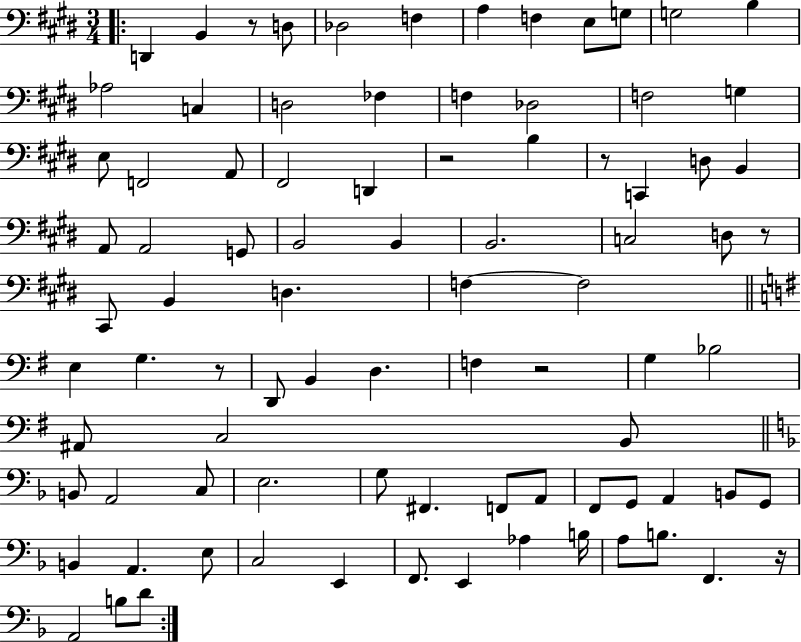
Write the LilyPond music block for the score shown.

{
  \clef bass
  \numericTimeSignature
  \time 3/4
  \key e \major
  \repeat volta 2 { \bar ".|:" d,4 b,4 r8 d8 | des2 f4 | a4 f4 e8 g8 | g2 b4 | \break aes2 c4 | d2 fes4 | f4 des2 | f2 g4 | \break e8 f,2 a,8 | fis,2 d,4 | r2 b4 | r8 c,4 d8 b,4 | \break a,8 a,2 g,8 | b,2 b,4 | b,2. | c2 d8 r8 | \break cis,8 b,4 d4. | f4~ f2 | \bar "||" \break \key g \major e4 g4. r8 | d,8 b,4 d4. | f4 r2 | g4 bes2 | \break ais,8 c2 b,8 | \bar "||" \break \key f \major b,8 a,2 c8 | e2. | g8 fis,4. f,8 a,8 | f,8 g,8 a,4 b,8 g,8 | \break b,4 a,4. e8 | c2 e,4 | f,8. e,4 aes4 b16 | a8 b8. f,4. r16 | \break a,2 b8 d'8 | }
}